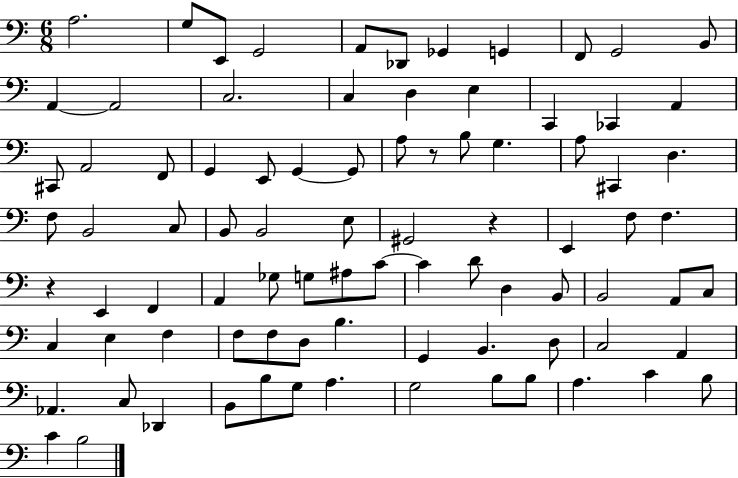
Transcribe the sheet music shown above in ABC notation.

X:1
T:
M:6/8
L:1/8
K:C clef=bass
A,6 | G, E,, G,,4 | A,, _D,, _G,,2 =G,,2 | F,, G,,4 B,, |
A,,2- A,,4 | C,6 | C,2 D,2 E,2 | C,,2 _C,,2 A,,2 |
^C,, A,,4 F,, | G,,2 E,, G,,2- G,, | A, z B, G,3 | A, ^C,,2 D,3 |
F, B,,4 C, | B,, B,,4 E, | ^G,,4 z2 | E,,2 F, F,3 |
z2 E,,2 F,,2 | A,,2 _G, =G, ^A, C- | C2 D D,2 B,, | B,,4 A,, C, |
C,2 E,2 F,2 | F, F, D, B,3 | G,,2 B,,3 D, | C,4 A,,2 |
_A,,3 C, _D,,2 | B,, B, G, A,3 | G,4 B, B, | A,3 C2 B, |
C2 B,4 |]